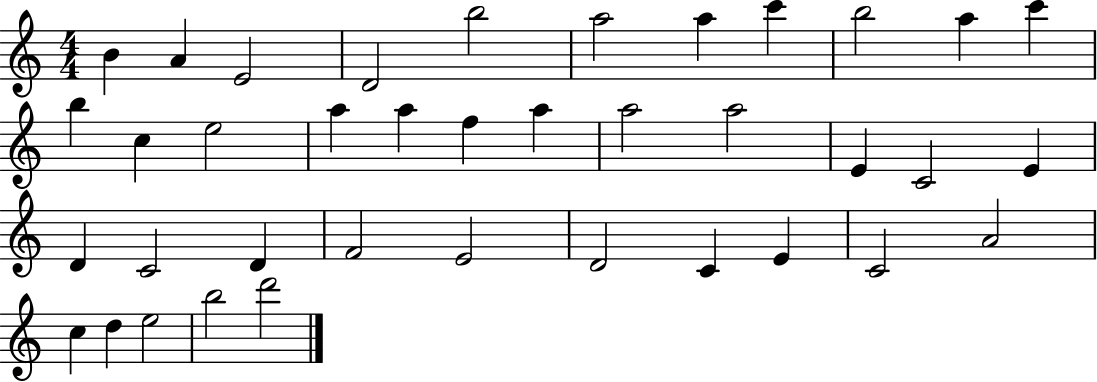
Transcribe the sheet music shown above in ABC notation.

X:1
T:
M:4/4
L:1/8
K:C
B2 A2 E4 | D4 b4 | a4 a2 c'2 | b4 a2 c'2 |
b2 c2 e4 | a2 a2 f2 a2 | a4 a4 | E2 C4 E2 |
D2 C4 D2 | F4 E4 | D4 C2 E2 | C4 A4 |
c2 d2 e4 | b4 d'4 |]